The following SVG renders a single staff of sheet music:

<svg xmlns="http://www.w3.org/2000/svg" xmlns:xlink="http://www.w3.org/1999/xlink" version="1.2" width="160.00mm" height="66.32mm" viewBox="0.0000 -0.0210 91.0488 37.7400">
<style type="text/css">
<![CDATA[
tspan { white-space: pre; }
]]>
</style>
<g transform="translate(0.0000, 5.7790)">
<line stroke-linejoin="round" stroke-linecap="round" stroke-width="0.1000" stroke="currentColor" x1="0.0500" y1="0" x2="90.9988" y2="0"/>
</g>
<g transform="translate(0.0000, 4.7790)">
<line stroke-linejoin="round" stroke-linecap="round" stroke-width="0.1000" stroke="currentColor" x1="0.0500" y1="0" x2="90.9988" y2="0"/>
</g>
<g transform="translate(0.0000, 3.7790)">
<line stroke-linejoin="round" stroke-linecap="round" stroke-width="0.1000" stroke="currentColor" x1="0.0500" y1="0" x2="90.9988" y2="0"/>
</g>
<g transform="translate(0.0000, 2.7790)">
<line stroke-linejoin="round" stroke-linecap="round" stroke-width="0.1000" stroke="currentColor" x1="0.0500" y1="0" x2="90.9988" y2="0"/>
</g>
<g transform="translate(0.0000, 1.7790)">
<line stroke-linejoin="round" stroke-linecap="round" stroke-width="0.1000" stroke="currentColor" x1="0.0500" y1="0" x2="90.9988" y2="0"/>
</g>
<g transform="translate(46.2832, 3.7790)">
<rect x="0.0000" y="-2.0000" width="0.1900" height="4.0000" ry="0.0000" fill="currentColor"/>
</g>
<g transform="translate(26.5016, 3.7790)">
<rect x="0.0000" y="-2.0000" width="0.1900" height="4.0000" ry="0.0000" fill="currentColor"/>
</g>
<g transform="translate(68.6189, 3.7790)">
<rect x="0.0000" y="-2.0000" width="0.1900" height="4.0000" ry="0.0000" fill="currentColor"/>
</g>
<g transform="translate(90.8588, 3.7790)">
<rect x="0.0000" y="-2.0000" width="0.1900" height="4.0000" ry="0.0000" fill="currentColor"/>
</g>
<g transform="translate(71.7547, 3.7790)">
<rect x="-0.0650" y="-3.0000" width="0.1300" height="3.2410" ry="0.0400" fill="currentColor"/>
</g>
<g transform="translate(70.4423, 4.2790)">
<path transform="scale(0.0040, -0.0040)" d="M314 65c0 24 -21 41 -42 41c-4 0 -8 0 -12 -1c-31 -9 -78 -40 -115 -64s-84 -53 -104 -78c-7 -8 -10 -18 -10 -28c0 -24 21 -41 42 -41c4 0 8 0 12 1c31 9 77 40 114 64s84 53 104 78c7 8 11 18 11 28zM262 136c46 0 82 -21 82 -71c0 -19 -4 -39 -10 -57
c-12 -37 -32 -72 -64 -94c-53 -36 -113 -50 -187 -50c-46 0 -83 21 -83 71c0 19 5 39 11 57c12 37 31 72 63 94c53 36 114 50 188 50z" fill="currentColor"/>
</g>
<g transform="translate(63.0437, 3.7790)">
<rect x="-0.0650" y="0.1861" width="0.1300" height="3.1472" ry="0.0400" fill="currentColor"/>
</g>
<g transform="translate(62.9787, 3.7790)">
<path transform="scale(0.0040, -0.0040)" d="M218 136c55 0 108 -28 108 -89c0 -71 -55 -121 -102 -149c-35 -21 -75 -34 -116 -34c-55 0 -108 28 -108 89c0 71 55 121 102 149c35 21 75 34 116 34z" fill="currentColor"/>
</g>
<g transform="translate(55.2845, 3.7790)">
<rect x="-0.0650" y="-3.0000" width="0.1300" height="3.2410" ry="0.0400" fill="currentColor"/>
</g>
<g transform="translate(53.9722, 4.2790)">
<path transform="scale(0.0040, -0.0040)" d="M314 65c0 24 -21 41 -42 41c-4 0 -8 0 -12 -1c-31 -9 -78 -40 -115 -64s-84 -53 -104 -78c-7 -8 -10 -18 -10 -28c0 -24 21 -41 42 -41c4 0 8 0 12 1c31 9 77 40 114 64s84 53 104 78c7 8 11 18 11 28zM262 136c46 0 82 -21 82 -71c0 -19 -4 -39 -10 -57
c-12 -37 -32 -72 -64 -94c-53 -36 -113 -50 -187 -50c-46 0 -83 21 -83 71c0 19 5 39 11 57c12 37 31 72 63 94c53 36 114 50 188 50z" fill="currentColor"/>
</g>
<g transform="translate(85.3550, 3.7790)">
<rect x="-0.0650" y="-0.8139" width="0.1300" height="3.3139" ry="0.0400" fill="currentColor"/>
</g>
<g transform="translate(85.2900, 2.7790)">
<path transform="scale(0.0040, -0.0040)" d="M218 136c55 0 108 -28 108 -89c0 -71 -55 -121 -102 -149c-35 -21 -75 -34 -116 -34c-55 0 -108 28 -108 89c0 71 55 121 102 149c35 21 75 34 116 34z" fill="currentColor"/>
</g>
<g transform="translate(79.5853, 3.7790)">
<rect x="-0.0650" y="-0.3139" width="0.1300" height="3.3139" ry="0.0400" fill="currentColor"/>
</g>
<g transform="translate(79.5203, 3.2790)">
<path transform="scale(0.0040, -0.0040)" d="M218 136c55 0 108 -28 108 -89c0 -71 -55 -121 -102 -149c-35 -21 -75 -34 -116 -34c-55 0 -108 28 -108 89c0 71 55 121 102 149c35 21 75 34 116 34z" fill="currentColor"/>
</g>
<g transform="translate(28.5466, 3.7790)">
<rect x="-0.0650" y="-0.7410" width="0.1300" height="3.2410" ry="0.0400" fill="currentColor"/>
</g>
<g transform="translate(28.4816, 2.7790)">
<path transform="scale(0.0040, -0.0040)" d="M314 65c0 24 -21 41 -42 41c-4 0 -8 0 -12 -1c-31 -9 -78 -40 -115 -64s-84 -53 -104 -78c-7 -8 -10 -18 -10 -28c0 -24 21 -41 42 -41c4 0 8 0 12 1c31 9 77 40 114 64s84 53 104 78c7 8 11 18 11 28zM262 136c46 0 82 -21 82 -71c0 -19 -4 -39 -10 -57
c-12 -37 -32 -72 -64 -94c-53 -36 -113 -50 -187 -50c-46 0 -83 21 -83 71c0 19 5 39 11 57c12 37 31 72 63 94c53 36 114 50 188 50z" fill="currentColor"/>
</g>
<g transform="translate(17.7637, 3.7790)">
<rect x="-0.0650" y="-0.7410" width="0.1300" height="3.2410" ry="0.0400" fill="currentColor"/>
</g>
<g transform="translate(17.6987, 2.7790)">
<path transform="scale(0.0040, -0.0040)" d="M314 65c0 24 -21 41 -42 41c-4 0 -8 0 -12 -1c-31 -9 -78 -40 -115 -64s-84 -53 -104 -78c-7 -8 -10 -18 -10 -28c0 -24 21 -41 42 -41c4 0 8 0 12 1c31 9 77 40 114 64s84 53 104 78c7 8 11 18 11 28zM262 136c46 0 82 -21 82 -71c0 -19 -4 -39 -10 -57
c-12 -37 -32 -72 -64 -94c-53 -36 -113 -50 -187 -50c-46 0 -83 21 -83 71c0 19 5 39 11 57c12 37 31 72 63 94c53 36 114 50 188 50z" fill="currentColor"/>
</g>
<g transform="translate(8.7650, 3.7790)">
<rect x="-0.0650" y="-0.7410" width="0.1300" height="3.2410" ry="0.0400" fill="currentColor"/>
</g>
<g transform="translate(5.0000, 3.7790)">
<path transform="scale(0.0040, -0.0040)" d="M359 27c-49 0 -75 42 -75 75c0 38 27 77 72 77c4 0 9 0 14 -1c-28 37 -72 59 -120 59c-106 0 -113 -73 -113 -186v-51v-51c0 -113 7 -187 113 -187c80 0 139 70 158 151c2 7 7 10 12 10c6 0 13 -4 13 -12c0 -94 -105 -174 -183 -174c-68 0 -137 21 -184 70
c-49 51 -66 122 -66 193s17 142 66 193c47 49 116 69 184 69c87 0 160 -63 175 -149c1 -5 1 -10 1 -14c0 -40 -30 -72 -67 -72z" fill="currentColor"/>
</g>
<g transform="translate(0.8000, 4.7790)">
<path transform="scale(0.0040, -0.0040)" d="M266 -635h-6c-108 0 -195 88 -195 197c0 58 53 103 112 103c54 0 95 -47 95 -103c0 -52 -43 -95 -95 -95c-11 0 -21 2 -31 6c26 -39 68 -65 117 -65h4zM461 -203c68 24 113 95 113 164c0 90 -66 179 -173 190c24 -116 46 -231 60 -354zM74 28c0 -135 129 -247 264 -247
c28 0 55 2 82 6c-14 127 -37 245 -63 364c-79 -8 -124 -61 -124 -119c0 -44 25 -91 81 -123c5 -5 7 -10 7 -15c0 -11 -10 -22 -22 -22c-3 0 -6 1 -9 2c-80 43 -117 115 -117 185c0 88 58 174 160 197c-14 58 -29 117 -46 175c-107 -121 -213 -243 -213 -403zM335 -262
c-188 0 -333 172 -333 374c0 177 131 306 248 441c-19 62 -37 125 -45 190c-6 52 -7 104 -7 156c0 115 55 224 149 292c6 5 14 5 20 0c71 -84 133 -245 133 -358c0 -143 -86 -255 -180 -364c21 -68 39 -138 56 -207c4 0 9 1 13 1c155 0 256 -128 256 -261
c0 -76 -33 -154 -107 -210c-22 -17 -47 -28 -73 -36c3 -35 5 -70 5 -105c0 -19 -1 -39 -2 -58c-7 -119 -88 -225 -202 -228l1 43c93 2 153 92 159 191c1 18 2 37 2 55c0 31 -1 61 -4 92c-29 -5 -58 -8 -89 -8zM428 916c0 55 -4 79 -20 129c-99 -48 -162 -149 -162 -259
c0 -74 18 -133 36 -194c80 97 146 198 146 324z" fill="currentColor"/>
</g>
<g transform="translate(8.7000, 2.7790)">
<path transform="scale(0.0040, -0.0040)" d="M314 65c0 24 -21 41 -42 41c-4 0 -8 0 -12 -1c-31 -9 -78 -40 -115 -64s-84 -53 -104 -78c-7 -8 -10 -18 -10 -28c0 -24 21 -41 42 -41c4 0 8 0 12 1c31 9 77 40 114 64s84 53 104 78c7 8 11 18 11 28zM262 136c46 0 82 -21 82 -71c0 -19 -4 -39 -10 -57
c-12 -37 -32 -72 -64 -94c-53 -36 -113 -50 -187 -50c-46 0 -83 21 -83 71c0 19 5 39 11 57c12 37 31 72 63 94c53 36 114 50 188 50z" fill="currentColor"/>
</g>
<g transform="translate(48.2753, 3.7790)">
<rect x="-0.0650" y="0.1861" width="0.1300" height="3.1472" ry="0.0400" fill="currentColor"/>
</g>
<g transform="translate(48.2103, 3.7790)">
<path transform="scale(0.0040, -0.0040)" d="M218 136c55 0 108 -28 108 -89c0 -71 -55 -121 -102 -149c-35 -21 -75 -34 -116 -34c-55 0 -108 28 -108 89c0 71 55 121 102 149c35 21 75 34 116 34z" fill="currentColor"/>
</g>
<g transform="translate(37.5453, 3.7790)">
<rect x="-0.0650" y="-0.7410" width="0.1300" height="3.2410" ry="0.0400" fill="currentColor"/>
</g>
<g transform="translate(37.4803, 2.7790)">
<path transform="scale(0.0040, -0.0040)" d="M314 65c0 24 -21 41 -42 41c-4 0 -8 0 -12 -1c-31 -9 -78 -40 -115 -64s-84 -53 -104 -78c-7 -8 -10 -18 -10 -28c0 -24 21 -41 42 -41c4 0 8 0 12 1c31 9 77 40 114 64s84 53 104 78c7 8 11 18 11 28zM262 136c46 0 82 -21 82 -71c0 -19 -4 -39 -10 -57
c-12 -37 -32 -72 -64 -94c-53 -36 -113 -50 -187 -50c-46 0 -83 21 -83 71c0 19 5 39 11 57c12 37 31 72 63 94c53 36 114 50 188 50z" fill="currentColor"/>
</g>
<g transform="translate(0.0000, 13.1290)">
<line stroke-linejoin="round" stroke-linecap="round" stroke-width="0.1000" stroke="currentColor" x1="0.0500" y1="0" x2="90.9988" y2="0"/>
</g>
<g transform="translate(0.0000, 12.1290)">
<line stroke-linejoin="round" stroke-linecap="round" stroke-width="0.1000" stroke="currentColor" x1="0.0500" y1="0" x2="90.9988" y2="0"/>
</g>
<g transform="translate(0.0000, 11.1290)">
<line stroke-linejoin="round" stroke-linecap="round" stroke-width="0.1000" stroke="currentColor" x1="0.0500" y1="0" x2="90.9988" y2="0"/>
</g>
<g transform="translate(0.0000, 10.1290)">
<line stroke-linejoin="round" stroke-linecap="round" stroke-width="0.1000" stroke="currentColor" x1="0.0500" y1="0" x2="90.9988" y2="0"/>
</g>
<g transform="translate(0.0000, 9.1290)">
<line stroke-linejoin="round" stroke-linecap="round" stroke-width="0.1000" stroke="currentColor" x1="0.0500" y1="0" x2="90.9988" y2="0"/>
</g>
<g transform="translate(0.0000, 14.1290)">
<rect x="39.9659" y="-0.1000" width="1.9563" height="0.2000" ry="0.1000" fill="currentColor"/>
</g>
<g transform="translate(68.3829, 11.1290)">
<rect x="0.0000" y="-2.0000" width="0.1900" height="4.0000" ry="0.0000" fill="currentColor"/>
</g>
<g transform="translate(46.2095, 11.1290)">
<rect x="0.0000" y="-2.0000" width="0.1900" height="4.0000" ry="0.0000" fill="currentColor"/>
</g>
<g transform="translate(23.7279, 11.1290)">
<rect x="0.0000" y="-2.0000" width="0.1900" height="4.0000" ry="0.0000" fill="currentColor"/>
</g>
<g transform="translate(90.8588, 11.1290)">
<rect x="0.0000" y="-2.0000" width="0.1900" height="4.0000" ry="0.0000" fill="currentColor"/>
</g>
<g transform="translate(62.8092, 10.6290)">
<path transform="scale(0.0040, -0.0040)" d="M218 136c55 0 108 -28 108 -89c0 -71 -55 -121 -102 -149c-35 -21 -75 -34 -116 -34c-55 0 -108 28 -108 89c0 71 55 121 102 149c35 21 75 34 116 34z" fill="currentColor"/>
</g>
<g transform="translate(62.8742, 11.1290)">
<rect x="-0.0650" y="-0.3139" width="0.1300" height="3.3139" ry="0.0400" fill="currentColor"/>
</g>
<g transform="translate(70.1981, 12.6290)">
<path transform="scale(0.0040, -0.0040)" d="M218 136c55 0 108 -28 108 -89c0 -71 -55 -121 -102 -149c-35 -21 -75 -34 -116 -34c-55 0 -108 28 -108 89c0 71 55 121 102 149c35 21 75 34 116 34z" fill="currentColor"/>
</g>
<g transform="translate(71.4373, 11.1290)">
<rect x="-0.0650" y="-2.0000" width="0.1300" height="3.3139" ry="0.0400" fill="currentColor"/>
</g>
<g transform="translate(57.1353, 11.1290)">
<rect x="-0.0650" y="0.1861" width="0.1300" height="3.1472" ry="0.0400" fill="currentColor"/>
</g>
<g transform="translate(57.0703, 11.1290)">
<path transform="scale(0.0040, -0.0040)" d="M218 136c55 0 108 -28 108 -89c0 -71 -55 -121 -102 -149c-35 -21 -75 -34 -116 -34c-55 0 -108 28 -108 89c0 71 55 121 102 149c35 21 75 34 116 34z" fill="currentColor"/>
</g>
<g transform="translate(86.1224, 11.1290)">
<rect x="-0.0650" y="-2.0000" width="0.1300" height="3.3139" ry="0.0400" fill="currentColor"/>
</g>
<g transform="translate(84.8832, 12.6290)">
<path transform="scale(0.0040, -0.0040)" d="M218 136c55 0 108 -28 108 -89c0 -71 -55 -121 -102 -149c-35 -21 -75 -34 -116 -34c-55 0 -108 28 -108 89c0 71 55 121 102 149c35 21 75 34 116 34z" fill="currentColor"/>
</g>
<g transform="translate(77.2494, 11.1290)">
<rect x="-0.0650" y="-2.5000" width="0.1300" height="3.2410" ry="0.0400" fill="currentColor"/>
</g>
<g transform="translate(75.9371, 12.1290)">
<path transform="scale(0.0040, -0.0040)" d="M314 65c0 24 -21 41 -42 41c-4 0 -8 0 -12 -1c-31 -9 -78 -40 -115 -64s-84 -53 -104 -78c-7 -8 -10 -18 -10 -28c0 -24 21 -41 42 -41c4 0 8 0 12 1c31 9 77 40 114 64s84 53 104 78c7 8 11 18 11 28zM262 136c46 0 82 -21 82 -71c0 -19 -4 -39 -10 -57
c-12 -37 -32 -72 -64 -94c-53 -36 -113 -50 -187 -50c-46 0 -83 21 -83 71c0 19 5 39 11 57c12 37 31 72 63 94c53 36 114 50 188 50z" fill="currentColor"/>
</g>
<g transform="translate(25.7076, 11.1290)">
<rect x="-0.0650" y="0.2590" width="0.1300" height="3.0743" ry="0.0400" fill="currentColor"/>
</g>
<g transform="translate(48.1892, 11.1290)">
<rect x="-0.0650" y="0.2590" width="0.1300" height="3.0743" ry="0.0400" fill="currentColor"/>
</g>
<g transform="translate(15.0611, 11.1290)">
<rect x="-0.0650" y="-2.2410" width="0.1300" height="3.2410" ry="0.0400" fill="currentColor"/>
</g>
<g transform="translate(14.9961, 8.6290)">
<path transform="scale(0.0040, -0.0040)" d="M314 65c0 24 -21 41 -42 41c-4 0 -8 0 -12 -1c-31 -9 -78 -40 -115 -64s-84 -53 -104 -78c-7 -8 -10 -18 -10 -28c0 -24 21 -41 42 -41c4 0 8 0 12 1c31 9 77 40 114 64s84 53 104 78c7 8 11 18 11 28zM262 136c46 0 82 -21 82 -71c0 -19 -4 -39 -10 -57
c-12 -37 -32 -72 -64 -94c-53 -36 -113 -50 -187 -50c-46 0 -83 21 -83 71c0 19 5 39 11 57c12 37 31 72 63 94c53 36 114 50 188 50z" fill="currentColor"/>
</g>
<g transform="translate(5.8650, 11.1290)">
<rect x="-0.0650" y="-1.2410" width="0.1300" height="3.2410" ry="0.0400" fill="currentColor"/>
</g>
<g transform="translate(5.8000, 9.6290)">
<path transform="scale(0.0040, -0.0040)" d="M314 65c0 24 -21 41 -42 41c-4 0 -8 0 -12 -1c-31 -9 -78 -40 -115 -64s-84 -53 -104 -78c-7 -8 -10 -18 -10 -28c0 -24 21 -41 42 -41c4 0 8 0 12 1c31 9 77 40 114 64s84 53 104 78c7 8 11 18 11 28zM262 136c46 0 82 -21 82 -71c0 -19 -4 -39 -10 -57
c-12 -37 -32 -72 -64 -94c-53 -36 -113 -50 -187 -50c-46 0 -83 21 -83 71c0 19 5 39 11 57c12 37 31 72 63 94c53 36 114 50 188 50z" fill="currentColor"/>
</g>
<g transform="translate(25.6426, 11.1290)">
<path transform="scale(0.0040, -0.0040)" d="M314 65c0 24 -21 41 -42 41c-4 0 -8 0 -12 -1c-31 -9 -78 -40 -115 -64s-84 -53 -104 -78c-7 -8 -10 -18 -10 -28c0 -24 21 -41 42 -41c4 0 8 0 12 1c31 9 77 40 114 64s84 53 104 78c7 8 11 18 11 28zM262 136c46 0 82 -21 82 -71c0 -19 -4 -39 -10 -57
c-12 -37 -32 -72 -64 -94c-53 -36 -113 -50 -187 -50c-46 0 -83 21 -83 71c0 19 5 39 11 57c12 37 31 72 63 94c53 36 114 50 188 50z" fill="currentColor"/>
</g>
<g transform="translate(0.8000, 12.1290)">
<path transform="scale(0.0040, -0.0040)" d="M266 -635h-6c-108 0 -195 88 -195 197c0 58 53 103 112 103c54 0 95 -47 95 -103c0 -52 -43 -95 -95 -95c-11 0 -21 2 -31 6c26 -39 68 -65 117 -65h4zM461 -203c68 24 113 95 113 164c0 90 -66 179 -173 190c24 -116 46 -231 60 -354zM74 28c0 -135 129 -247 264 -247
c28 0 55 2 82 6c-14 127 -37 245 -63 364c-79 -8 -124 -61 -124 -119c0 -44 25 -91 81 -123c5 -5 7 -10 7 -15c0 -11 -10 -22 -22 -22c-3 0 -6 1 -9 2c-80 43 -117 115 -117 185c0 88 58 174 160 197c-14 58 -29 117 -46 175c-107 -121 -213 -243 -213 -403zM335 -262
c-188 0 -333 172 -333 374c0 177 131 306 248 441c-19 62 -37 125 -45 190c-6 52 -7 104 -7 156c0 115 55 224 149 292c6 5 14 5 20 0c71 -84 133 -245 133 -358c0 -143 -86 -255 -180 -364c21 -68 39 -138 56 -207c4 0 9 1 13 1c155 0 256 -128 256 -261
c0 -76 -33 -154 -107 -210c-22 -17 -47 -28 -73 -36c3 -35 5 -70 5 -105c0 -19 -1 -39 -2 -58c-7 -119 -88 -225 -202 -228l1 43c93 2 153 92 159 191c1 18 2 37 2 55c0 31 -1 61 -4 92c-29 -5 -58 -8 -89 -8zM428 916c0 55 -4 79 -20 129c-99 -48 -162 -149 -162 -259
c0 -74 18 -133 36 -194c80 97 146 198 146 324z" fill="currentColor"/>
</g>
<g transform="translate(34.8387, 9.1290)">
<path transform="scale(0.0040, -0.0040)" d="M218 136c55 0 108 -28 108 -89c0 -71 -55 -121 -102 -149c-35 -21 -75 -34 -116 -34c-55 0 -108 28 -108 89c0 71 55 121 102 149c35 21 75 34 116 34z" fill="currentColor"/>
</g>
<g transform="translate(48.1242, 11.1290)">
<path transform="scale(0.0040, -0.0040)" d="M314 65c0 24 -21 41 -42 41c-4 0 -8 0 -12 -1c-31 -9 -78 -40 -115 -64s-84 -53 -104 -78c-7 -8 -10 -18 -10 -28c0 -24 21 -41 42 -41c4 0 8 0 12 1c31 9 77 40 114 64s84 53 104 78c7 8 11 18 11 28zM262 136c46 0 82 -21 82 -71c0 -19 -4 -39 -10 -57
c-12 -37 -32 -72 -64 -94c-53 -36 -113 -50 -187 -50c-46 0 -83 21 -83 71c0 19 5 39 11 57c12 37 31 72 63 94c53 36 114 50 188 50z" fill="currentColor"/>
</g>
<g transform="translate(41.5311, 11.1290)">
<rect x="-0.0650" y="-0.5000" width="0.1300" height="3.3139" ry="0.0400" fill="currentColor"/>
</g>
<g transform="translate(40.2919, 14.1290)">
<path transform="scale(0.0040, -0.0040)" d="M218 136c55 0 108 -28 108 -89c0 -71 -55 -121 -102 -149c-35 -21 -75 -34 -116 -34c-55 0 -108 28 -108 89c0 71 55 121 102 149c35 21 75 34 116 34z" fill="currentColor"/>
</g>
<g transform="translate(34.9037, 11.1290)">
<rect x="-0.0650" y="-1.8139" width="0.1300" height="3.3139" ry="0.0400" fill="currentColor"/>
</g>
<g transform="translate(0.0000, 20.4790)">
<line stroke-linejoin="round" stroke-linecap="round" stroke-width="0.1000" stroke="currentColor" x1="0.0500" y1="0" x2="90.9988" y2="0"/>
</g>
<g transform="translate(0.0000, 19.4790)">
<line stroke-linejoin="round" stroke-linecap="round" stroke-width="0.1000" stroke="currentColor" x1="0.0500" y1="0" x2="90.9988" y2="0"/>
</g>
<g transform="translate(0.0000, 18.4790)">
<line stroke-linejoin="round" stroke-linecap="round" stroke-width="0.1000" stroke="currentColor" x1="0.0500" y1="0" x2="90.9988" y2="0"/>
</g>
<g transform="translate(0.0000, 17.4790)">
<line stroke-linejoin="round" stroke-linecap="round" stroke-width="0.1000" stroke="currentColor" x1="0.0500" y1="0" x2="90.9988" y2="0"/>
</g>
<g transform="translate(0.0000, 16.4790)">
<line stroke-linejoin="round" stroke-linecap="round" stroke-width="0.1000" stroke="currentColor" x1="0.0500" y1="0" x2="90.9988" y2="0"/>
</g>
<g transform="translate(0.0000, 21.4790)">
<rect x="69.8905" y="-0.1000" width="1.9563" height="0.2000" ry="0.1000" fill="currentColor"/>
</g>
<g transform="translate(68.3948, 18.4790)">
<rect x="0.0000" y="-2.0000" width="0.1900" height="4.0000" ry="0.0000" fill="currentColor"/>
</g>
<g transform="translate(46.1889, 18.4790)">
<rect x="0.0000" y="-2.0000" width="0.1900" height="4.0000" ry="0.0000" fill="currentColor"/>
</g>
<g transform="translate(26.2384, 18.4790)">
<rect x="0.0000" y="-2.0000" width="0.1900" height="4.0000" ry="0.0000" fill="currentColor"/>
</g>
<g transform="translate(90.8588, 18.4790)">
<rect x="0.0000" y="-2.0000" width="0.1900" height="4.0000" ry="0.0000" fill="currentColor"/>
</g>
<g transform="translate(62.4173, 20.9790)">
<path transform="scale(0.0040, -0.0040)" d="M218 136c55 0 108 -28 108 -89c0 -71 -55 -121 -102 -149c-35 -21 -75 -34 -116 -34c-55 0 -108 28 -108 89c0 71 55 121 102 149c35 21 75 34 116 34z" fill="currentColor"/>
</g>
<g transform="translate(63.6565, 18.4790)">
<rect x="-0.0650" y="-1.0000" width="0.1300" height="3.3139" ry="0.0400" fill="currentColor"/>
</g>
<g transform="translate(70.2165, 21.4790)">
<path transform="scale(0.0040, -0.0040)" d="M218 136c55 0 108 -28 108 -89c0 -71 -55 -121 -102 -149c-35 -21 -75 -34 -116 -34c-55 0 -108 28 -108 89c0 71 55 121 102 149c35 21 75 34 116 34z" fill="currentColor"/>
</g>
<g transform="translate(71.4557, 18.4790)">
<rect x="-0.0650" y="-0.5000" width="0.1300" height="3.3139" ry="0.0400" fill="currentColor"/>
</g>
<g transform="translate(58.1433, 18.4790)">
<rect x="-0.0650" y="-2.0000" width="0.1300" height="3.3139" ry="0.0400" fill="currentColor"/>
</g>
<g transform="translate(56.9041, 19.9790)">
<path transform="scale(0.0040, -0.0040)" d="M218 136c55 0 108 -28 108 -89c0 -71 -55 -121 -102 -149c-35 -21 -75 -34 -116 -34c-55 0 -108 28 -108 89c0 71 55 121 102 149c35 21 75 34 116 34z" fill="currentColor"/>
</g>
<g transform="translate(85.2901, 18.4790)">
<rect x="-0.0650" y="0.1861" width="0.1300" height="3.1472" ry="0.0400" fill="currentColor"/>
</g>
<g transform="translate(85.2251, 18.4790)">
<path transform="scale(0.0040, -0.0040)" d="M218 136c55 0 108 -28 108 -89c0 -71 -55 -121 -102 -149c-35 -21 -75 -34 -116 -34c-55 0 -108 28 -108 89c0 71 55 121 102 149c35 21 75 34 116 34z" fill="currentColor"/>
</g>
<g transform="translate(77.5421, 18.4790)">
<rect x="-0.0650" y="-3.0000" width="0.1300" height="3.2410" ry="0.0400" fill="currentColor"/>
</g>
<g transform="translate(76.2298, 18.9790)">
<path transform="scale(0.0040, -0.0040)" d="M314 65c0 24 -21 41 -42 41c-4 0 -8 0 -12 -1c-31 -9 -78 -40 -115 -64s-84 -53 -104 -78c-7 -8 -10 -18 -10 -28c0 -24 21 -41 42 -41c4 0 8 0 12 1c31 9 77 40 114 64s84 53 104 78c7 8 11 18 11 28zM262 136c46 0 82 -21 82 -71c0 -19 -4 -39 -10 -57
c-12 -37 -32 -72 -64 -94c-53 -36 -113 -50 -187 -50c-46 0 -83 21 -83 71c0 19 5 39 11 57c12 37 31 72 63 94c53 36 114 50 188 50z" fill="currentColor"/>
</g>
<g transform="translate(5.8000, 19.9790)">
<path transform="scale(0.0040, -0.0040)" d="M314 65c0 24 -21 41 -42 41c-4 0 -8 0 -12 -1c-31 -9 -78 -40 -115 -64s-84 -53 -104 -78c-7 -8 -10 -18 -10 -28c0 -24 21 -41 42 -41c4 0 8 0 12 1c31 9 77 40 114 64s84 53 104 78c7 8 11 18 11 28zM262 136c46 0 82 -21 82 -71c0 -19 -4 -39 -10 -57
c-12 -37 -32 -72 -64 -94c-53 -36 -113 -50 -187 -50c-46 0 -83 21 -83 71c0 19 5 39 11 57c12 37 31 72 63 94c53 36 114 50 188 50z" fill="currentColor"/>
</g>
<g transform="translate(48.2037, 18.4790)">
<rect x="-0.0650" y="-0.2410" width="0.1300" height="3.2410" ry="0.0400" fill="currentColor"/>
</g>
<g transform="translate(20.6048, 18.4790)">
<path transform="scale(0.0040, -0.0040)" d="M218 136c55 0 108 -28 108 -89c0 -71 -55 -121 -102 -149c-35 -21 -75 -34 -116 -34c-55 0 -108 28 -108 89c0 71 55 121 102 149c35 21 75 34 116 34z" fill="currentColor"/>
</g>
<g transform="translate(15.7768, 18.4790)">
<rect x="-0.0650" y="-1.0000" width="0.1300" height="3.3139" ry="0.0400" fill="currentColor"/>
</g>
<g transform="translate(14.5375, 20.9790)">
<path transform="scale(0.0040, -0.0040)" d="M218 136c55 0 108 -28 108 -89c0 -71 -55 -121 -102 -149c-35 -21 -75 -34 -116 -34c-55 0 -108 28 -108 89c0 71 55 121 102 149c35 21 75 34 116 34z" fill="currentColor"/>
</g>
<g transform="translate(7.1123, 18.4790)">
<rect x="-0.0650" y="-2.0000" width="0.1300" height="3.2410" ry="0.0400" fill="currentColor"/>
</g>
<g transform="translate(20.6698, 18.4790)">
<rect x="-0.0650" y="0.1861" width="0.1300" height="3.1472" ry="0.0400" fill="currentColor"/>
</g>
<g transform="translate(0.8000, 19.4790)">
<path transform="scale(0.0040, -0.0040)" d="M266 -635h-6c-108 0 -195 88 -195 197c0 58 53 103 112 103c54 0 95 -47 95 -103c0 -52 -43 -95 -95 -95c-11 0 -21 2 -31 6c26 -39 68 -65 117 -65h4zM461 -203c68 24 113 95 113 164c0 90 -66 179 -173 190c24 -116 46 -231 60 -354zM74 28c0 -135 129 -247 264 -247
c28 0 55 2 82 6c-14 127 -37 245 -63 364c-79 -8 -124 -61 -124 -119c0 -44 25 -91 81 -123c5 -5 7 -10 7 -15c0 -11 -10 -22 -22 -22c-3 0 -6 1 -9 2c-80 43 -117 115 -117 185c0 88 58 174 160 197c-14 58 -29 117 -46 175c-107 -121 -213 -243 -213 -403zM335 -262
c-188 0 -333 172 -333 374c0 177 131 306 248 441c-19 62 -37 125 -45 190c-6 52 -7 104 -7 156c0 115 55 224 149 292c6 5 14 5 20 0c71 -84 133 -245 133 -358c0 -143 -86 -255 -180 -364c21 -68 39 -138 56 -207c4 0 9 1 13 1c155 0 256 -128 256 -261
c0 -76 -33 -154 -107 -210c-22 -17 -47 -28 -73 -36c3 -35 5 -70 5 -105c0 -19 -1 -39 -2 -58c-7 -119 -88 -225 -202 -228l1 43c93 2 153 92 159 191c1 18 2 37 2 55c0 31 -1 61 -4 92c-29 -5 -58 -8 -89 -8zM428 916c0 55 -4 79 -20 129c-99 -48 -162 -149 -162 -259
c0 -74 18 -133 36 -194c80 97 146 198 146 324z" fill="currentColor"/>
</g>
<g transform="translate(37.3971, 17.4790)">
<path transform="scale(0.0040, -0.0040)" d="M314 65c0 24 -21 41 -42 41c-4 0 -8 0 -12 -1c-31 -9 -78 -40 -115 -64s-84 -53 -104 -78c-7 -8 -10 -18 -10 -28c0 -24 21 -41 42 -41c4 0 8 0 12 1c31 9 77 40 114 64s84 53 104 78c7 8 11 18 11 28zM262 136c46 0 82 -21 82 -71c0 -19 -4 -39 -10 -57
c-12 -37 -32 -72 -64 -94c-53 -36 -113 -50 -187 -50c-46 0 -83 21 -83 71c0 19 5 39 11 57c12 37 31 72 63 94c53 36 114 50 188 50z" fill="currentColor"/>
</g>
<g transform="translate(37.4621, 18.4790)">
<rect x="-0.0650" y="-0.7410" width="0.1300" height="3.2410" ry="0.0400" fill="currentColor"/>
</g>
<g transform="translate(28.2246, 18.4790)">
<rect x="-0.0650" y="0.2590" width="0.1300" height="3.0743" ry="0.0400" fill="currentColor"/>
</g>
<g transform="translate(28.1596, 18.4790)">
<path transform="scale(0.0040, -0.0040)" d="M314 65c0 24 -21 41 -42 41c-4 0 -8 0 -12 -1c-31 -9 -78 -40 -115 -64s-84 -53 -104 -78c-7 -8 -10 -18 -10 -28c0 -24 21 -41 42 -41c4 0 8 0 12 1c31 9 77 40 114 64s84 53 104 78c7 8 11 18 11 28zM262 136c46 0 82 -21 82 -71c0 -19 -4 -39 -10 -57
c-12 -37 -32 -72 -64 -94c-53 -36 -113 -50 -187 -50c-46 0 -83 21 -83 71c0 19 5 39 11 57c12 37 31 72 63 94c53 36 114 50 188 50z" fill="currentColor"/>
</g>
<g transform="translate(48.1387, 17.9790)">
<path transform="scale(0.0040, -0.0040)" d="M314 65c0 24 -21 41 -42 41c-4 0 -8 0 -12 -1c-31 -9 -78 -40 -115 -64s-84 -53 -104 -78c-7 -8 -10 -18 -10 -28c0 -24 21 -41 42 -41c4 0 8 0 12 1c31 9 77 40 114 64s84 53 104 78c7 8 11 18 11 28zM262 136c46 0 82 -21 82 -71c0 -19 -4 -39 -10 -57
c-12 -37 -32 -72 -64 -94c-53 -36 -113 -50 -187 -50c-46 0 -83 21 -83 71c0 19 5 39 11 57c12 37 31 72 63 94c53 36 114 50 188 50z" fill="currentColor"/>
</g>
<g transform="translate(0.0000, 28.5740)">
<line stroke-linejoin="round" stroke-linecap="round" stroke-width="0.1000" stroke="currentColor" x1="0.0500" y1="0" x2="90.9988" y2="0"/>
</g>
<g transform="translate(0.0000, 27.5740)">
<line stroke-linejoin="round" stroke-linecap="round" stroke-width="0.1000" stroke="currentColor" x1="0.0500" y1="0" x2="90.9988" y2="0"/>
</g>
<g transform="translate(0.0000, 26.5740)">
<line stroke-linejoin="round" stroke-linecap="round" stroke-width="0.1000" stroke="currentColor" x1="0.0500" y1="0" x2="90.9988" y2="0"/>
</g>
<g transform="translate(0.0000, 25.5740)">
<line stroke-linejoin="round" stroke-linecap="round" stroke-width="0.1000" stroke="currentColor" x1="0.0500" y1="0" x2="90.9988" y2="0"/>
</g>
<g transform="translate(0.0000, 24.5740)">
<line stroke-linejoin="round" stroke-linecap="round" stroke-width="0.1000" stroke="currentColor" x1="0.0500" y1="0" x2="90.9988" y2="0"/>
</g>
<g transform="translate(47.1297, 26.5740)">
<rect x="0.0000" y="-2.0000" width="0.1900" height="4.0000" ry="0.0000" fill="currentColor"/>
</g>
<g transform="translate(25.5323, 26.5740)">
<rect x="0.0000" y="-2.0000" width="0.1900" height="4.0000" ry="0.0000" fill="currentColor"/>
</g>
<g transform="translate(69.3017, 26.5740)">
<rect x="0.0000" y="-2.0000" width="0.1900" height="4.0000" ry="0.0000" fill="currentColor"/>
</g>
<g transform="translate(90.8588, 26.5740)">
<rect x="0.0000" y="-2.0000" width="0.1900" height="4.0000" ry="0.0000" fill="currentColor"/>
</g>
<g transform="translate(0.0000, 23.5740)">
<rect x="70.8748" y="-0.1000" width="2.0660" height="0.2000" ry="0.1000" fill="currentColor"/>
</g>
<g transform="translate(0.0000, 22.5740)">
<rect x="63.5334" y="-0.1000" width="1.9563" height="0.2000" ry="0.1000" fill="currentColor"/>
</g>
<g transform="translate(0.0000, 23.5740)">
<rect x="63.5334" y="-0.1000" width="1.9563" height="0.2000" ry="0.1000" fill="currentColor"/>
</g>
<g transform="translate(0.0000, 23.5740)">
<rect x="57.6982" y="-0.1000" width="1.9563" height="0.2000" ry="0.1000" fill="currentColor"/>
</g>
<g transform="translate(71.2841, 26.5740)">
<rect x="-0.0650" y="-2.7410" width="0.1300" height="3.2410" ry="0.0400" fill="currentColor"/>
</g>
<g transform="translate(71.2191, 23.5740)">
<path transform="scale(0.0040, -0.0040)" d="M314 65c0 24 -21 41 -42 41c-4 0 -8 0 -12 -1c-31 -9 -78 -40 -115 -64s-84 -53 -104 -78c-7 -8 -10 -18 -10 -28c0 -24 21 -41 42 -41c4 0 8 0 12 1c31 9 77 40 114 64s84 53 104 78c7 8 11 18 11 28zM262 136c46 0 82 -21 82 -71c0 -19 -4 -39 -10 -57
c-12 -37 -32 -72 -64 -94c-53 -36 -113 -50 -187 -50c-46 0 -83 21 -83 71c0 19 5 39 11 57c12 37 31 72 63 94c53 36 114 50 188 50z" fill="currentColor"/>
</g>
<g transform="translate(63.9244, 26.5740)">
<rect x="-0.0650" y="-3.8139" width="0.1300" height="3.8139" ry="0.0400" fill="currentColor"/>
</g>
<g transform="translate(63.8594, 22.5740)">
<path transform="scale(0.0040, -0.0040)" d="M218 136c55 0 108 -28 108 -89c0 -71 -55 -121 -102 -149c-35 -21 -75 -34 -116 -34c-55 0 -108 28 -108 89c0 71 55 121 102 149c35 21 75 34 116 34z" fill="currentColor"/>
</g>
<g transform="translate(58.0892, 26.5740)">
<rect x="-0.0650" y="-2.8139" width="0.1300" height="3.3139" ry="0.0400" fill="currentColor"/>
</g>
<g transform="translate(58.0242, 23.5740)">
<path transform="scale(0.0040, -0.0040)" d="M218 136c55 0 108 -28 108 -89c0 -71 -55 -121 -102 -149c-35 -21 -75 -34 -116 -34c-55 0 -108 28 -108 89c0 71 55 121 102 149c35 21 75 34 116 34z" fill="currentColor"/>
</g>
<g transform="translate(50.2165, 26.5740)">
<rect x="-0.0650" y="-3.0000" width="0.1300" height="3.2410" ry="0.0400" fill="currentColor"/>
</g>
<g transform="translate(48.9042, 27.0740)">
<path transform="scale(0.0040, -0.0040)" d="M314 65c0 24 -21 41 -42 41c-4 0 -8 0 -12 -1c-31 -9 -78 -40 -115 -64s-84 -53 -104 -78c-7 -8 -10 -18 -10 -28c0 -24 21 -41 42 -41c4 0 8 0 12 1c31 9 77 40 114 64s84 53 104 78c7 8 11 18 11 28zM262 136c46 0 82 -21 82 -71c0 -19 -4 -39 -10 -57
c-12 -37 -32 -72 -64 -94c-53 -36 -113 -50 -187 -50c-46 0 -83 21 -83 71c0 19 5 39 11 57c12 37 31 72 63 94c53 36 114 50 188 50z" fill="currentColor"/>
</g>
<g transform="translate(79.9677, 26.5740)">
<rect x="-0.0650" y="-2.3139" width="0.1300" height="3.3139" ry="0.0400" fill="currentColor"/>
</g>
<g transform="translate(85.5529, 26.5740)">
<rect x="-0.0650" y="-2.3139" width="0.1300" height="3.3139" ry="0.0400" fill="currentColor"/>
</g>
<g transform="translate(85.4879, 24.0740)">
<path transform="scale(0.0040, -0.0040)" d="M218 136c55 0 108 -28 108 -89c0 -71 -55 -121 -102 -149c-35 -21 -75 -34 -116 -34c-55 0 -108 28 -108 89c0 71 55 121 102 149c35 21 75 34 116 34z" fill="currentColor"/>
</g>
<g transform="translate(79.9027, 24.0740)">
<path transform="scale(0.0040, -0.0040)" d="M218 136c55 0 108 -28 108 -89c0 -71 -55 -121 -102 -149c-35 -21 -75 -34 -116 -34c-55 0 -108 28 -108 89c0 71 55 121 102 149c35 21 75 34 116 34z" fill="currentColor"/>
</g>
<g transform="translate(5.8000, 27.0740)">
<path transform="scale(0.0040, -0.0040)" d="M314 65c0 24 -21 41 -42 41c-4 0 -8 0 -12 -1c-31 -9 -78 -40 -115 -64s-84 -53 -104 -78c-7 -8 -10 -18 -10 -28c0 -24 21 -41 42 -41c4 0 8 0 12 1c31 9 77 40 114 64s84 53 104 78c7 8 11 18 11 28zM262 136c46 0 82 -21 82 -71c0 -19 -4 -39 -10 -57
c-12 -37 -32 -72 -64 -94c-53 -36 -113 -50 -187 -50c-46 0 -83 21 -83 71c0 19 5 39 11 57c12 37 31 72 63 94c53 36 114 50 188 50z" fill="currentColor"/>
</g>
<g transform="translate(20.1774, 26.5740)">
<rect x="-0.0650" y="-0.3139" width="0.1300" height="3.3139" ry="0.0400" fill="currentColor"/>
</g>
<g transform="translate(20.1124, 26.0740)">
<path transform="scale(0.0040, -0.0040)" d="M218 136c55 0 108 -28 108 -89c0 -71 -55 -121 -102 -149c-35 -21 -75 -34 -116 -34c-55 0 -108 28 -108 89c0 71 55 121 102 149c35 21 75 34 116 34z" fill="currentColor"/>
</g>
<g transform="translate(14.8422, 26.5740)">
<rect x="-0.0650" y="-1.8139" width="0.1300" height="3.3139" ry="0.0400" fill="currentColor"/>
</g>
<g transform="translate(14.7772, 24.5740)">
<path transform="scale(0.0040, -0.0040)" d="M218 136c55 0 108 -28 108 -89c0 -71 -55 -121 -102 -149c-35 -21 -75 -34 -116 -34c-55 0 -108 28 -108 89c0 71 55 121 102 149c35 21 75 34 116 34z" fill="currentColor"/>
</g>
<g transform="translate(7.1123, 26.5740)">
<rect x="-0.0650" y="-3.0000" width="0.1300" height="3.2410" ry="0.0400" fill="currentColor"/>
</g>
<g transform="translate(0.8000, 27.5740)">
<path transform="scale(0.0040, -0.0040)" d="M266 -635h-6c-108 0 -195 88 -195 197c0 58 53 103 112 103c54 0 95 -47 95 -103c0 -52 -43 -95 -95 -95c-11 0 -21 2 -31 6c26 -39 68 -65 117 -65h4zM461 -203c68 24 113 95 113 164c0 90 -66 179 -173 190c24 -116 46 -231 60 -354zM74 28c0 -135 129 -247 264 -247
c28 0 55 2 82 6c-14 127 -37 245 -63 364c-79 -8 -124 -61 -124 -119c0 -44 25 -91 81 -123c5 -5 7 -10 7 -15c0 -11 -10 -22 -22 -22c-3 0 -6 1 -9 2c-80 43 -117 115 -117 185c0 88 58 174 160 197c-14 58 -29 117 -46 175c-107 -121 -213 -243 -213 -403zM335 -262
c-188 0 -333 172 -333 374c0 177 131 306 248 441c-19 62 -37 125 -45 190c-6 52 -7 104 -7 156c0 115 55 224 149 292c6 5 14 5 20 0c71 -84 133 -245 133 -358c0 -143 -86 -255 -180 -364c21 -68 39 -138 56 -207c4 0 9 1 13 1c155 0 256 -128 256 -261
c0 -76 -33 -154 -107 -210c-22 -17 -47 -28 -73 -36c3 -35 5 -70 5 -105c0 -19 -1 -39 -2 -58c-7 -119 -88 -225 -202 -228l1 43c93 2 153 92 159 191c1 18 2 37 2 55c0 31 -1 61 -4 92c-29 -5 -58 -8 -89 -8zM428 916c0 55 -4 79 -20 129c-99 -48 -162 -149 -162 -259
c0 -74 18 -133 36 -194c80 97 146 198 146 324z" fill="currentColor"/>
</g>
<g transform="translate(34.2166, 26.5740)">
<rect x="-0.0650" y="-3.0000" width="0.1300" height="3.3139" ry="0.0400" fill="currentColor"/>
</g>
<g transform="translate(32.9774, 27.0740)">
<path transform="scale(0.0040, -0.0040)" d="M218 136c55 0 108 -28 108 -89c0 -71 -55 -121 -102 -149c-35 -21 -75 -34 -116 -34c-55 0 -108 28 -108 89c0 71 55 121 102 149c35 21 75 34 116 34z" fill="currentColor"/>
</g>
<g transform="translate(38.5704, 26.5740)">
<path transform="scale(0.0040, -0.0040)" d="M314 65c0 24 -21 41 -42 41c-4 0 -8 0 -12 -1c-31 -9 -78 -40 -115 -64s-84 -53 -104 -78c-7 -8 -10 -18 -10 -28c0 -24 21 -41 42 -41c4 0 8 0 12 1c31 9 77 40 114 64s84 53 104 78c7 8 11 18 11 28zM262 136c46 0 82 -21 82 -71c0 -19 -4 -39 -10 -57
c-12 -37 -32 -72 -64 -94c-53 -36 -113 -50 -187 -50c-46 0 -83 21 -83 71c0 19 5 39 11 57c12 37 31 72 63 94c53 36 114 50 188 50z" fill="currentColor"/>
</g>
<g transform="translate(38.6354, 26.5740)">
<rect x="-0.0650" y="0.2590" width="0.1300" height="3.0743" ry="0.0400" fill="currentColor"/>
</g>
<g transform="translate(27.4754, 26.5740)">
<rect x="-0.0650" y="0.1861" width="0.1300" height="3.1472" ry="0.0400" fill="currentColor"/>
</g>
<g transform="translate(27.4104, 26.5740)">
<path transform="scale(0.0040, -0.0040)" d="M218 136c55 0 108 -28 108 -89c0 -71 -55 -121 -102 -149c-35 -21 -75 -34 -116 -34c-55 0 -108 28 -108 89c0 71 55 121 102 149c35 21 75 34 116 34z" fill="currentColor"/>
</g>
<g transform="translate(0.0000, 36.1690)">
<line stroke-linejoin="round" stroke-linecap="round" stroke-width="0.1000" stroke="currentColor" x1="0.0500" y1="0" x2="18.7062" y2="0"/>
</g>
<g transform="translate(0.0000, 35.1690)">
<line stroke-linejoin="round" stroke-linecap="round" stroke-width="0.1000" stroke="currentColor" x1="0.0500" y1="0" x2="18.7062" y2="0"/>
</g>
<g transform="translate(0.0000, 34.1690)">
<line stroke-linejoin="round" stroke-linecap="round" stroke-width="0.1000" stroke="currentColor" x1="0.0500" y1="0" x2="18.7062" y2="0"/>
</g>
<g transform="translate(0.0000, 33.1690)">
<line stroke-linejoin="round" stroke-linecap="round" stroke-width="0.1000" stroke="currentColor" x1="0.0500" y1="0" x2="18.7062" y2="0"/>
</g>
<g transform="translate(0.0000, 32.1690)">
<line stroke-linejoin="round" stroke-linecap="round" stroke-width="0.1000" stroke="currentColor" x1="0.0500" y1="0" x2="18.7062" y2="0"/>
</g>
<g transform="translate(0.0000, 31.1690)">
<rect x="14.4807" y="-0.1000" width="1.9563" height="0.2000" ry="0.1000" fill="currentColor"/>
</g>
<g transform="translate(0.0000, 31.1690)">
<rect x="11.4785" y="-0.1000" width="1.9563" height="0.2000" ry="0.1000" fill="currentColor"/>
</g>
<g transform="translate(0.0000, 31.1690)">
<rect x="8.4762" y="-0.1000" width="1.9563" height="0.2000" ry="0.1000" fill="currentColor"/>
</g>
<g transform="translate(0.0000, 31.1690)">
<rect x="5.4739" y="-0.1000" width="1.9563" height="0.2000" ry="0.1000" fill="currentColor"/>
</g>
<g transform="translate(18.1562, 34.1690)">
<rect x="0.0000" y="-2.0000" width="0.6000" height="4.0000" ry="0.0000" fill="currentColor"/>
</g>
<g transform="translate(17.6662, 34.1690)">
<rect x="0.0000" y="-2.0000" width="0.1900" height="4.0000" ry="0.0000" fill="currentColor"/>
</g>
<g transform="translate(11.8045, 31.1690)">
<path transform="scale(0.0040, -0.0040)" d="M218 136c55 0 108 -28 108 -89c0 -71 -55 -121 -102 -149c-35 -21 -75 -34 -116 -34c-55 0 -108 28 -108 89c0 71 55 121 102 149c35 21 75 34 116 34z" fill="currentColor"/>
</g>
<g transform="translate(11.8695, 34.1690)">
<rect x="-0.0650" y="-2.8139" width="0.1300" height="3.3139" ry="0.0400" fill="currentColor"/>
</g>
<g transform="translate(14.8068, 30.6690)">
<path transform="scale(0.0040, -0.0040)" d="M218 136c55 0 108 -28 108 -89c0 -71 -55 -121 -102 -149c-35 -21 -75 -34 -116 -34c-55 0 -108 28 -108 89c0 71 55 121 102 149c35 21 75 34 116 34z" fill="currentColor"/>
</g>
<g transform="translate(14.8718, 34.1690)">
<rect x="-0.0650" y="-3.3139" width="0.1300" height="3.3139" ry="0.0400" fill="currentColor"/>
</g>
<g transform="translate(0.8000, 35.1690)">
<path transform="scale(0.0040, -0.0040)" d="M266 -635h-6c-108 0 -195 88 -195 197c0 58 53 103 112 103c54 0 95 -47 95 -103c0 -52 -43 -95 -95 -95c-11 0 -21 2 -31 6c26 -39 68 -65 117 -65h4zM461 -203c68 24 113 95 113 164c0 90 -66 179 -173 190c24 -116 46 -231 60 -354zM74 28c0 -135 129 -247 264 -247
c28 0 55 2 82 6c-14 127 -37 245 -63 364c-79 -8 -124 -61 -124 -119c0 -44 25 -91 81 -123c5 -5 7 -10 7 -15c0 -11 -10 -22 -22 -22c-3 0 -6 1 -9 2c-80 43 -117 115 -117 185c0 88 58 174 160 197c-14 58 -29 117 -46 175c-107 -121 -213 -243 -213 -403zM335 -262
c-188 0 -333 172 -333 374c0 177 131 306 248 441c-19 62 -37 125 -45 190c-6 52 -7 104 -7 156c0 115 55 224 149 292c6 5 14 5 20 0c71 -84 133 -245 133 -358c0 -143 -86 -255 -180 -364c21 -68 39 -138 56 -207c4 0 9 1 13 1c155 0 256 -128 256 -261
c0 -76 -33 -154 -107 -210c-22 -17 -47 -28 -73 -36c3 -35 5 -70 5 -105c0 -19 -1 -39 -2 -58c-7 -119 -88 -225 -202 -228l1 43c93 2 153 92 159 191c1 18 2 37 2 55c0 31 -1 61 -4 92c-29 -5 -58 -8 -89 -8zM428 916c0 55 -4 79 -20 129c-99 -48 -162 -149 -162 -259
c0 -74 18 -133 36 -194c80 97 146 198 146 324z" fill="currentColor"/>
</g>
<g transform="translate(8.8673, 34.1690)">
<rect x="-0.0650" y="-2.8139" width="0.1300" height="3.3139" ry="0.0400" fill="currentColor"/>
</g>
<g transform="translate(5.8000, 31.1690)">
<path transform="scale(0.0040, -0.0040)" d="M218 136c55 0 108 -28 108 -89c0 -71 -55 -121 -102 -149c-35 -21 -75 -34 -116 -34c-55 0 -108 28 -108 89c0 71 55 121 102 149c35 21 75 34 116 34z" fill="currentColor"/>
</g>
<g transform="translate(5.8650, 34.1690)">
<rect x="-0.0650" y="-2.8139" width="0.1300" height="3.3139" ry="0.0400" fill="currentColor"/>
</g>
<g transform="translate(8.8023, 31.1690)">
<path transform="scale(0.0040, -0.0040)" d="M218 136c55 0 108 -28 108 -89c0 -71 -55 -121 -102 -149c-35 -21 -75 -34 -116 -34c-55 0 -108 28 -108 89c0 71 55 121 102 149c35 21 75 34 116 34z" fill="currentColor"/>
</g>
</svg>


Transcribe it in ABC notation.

X:1
T:
M:C
L:1/8
K:C
d4 d4 | d4 d4 | B2 A4 B2 | A4 c2 d2 |
e4 g4 | B4 f2 C2 | B4 B2 c2 | F2 G4 F2 |
F4 D2 B2 | B4 d4 | c4 F2 D2 | C2 A4 B2 |
A4 f2 c2 | B2 A2 B4 | A4 a2 c'2 | a4 g2 g2 |
a2 a2 a2 b2 |]